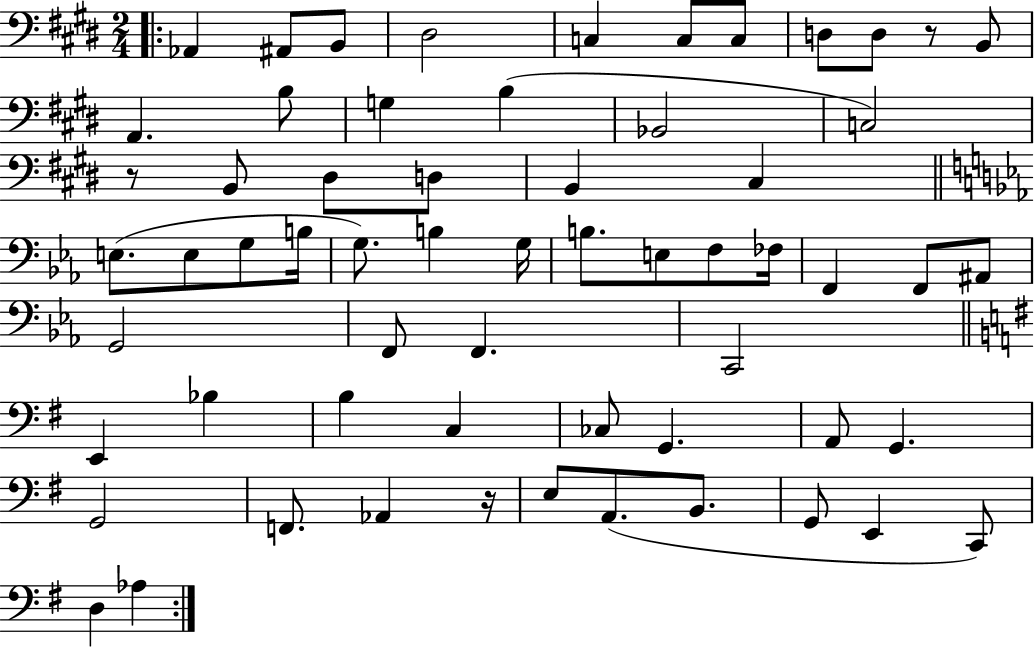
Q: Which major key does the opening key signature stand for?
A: E major